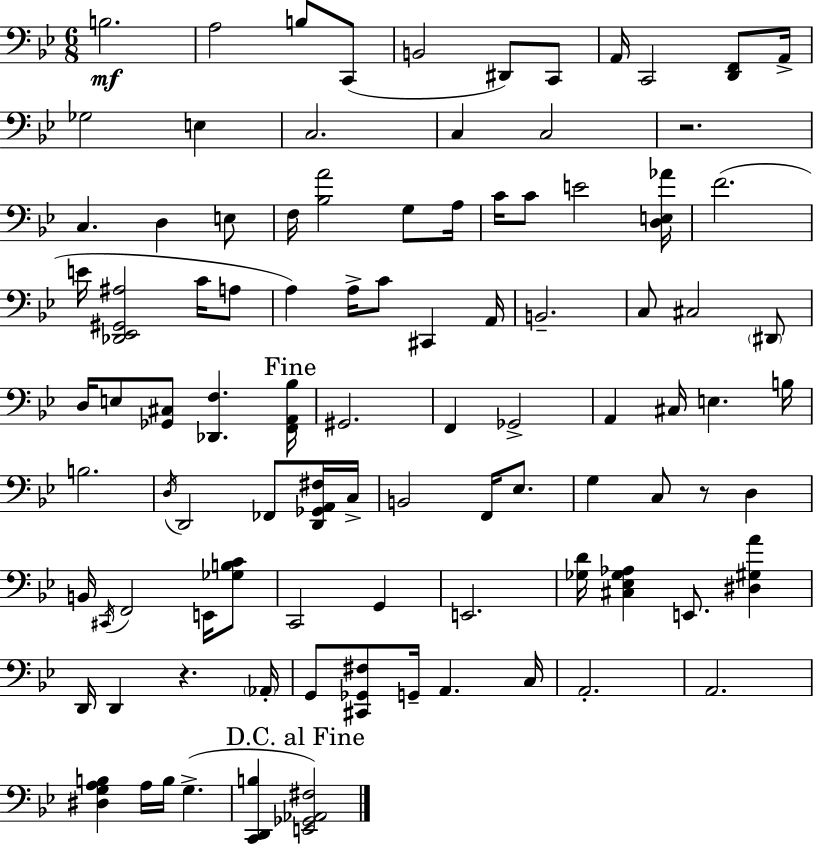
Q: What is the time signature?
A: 6/8